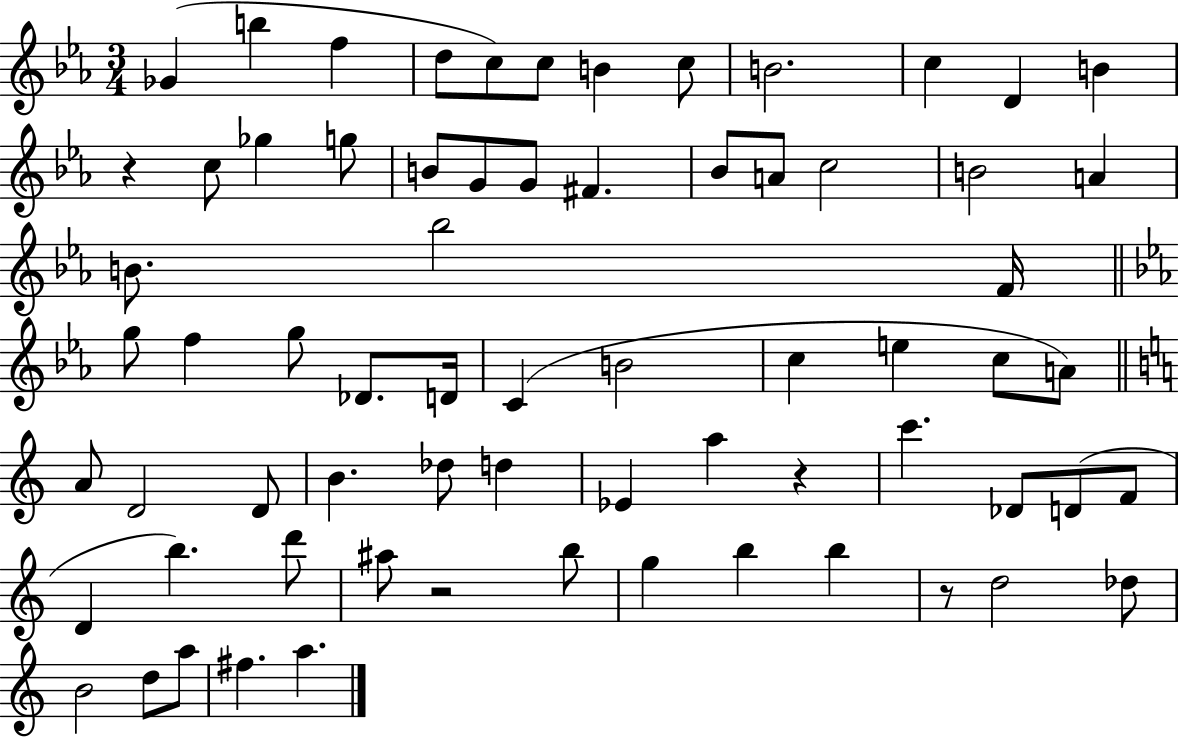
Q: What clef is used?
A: treble